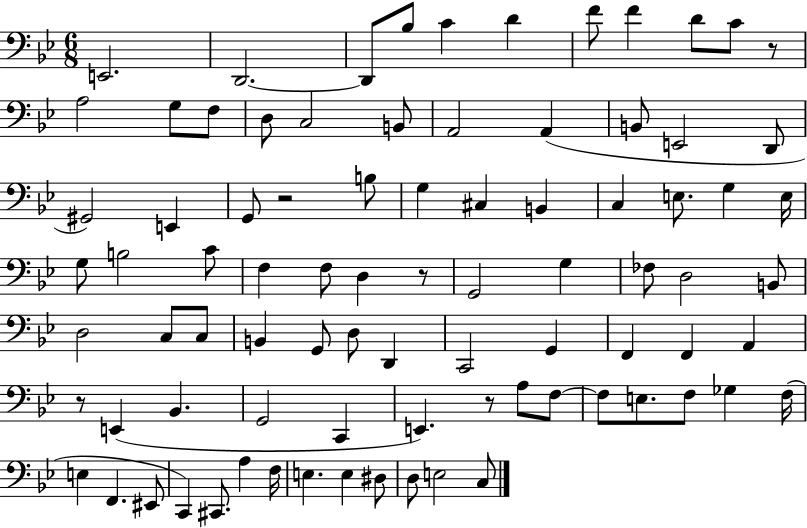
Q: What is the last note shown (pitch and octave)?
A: C3